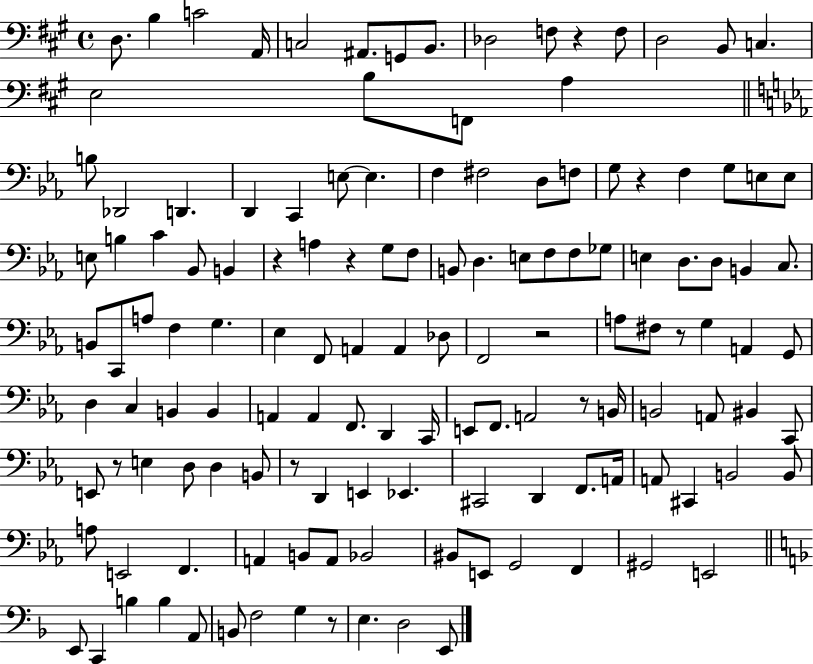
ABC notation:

X:1
T:
M:C
L:1/8
K:A clef=bass
D,3/2 B,2 =C4 A,,/2 | =C,4 ^A,,3/2 =G,, B,,3/2 | _D,4 =F, z2 =F, | D,4 B,, =C,3 |
E,4 B, =F,, A,2 ||
K:Eb clef=bass
=B, _D,,4 =D,,3 | D,,2 C,,2 =E,- =E,3 | F,2 ^F,4 D, =F, | G, z2 F,2 G, =E, =E, |
=E, =B,2 C2 _B,, =B,,2 | z2 =A,2 z2 G, F, | =B,, D,3 =E, F, F, _G, | =E,2 D,3/2 D, =B,,2 C,3/2 |
=B,, C,, =A, F,2 G,3 | E,2 F,, =A,,2 =A,,2 _D, | F,,4 z4 | =A, ^F, z G,2 =A,,2 G,, |
D,2 C,2 =B,,2 =B,,2 | =A,,2 =A,,2 F,,3/2 D,,2 C,,/2 | =E,, F,,3/2 =A,,4 z =B,,/2 | =B,,4 =A,, ^B,,2 C,, |
=E,, z =E,2 D, D,2 =B,, | z D,,2 =E,,2 _E,,3 | ^C,,4 D,,2 F,,3/2 =A,,/2 | =A,, ^C,,2 =B,,4 =B,, |
=A, =E,,4 F,,3 | =A,,2 =B,, =A,, _B,,4 | ^B,, =E,, G,,4 F,,2 | ^G,,4 =E,,4 ||
K:Dm clef=bass
E,, C,,2 =B,2 =B,2 A,, | =B,, F,4 G,2 z | E,3 D,4 E,, |]